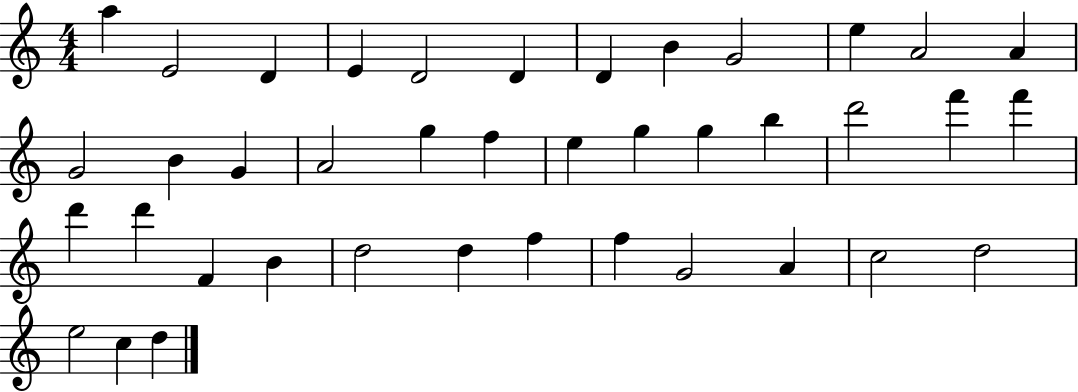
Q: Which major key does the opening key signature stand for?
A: C major